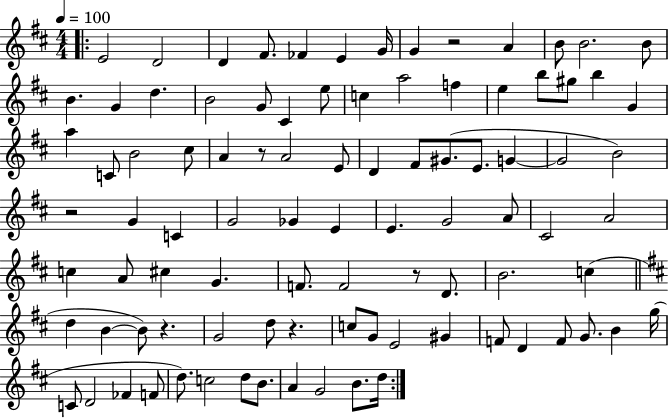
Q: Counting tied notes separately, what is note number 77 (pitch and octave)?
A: D4